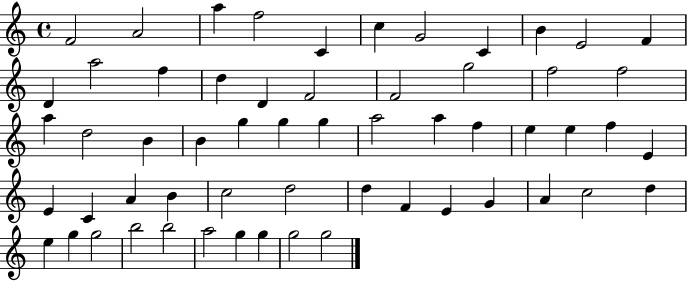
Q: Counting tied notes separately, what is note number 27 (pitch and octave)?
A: G5